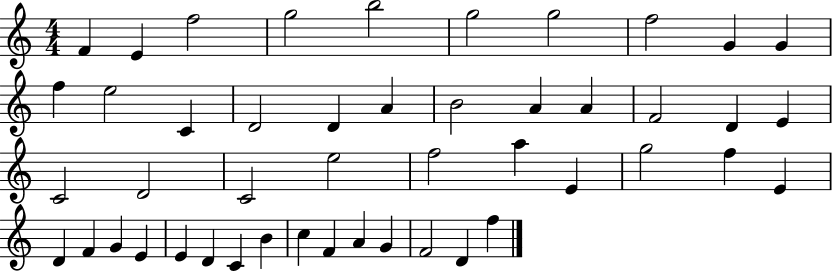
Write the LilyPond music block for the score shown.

{
  \clef treble
  \numericTimeSignature
  \time 4/4
  \key c \major
  f'4 e'4 f''2 | g''2 b''2 | g''2 g''2 | f''2 g'4 g'4 | \break f''4 e''2 c'4 | d'2 d'4 a'4 | b'2 a'4 a'4 | f'2 d'4 e'4 | \break c'2 d'2 | c'2 e''2 | f''2 a''4 e'4 | g''2 f''4 e'4 | \break d'4 f'4 g'4 e'4 | e'4 d'4 c'4 b'4 | c''4 f'4 a'4 g'4 | f'2 d'4 f''4 | \break \bar "|."
}